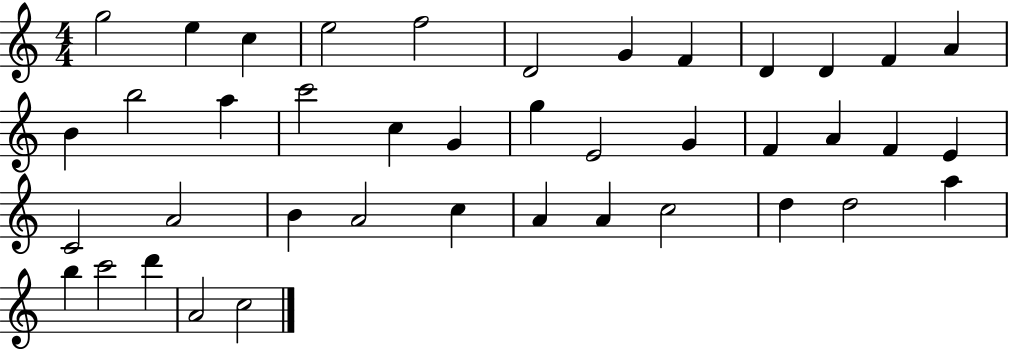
{
  \clef treble
  \numericTimeSignature
  \time 4/4
  \key c \major
  g''2 e''4 c''4 | e''2 f''2 | d'2 g'4 f'4 | d'4 d'4 f'4 a'4 | \break b'4 b''2 a''4 | c'''2 c''4 g'4 | g''4 e'2 g'4 | f'4 a'4 f'4 e'4 | \break c'2 a'2 | b'4 a'2 c''4 | a'4 a'4 c''2 | d''4 d''2 a''4 | \break b''4 c'''2 d'''4 | a'2 c''2 | \bar "|."
}